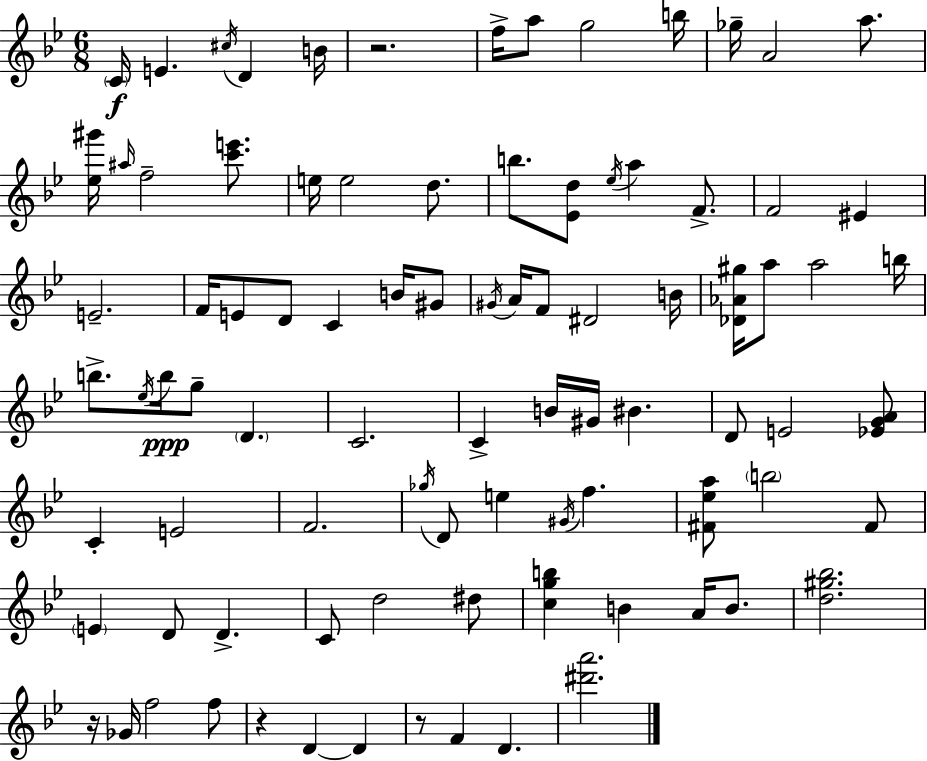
{
  \clef treble
  \numericTimeSignature
  \time 6/8
  \key bes \major
  \parenthesize c'16\f e'4. \acciaccatura { cis''16 } d'4 b'16 | r2. | f''16-> a''8 g''2 b''16 | ges''16-- a'2 a''8. | \break <ees'' gis'''>16 \grace { ais''16 } f''2-- <c''' e'''>8. | e''16 e''2 d''8. | b''8. <ees' d''>8 \acciaccatura { ees''16 } a''4 f'8.-> | f'2 eis'4 | \break e'2.-- | f'16 e'8 d'8 c'4 b'16 gis'8 | \acciaccatura { gis'16 } a'16 f'8 dis'2 b'16 | <des' aes' gis''>16 a''8 a''2 b''16 | \break b''8.-> \acciaccatura { ees''16 }\ppp b''16 g''8-- \parenthesize d'4. | c'2. | c'4-> b'16 gis'16 bis'4. | d'8 e'2 <ees' g' a'>8 | \break c'4-. e'2 | f'2. | \acciaccatura { ges''16 } d'8 e''4 \acciaccatura { gis'16 } f''4. | <fis' ees'' a''>8 \parenthesize b''2 fis'8 | \break \parenthesize e'4 d'8 d'4.-> | c'8 d''2 dis''8 | <c'' g'' b''>4 b'4 a'16 b'8. | <d'' gis'' bes''>2. | \break r16 ges'16 f''2 f''8 | r4 d'4~ d'4 | r8 f'4 d'4. | <dis''' a'''>2. | \break \bar "|."
}